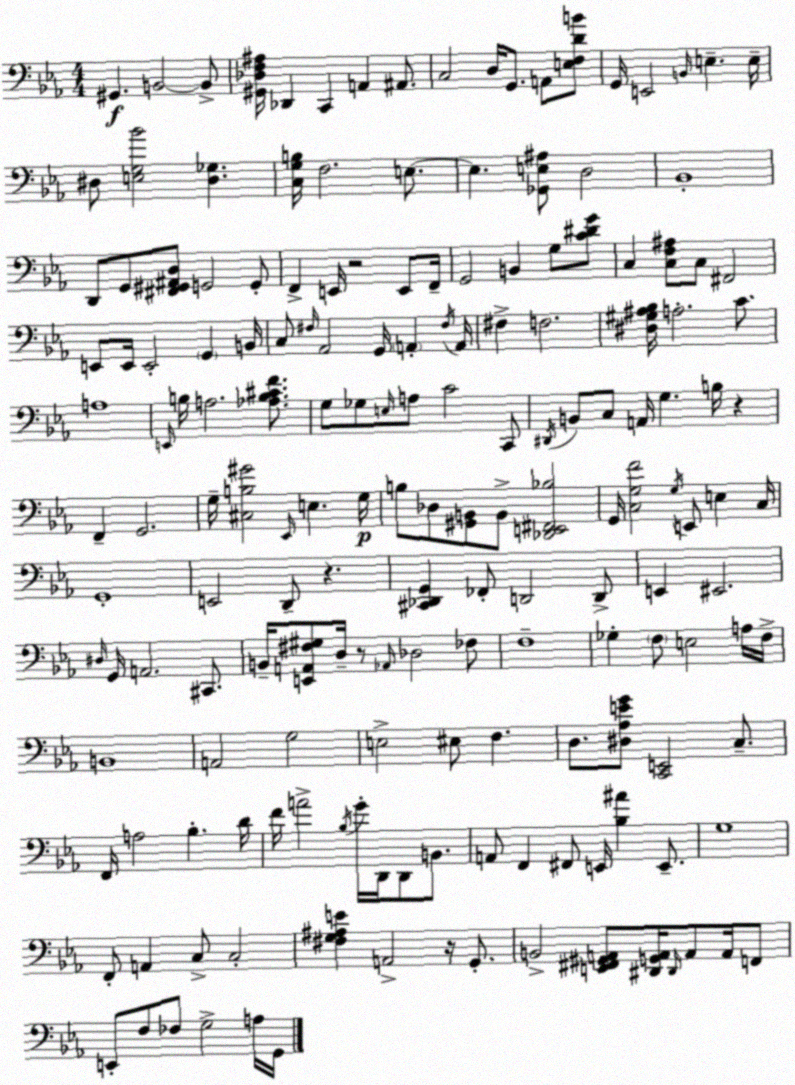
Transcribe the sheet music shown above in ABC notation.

X:1
T:
M:4/4
L:1/8
K:Eb clef=bass
!f!^G,,3 =B,,4- !accent!=B,, | [^G,,_D,F,^A,]/2 _D,,2 C,,2 =A,,2 ^A,,3/2 | C,4 D,/2 G,,3/2 =A,, [=E,F,D=B] | G,,/2 =E,,4 {=B,,/2} !tenuto!=E,3 !tenuto!=E,/2 |
^D, [=E,G,B]4 [^D,_G,]3 | [C,G,=B,]/2 F,6 =E,3/2- | =E,3 [_G,,=E,^A,] D,4 | .B,,8 |
D,, G,, [^F,,^G,,^A,,D,] =G,,4 .=G,, | !accent!F,,2 =E,,/2 z4 =E,, !tenuto!F,,/2 | G,,4 =B,,2 G, [C^DG] | C,2 [C,F,^A,] C, ^F,,4 |
=E,, =E,,/2 .=E,,4 G,,2 =B,,/2 | C, {^F,/2} A,,4 G,,/2 .=A,,2 {/^F,/2} =A,,/2 | !accent!^F,2 =F,6 | [^D,^G,^A,B,]/2 .=A,6 C3/2 |
=A,8 | {=E,,/2} =B,/2 =A,6 [_A,=B,^CF]3/2 | G, _G, {=E,/2} =A, C4 C,, | {/^D,,/2} =B,, C, =A,,/2 G,3 =B,/2 z2 |
!tenuto!F,,2 G,,6 | !tenuto!G,/2 [^C,=B,^G]4 {E,,/2} =E,3 !p!=G,/2 | =B, _D, [^G,,=B,,] !accent!=B,, [_D,,=E,,^F,,_B,]4 | G,,/2 [C,G,F]4 {/G,/2} =E,, =E,2 C,/2 |
.G,,8 | =E,,4 !tenuto!D,, z3 | [^C,,_D,,G,,]2 ._F,, =D,,4 !accent!=D,, | =E,,2 ^E,,6 |
{^D,/2} G,,/2 =A,,6 ^C,,3/2 | !tenuto!=B,,/2 [=E,,=A,,^F,^G,] !tenuto!D,/2 z {_A,,/2} _D,4 _F, | !tenuto!F,8 | ._G,2 F, =E,4 =A,/2 !accent!F,/2 |
=B,,8 | =A,,4 G,4 | !accent!=E,4 ^E, F,3 | D,3/2 [^D,A,=EG] [C,,=E,,]4 !tenuto!C,3/2 |
F,,/2 =A,4 .B,3 D/2 | F/2 !accent!=A4 {/B,/2} .G/2 D,,/2 D,, =B,,3/2 | =A,, F,,2 ^F,, =E,,/2 [B,^A]2 !tenuto!=E,,3/2 | G,8 |
.F,, =A,,2 !accent!C, .C,4 | [^F,G,^A,=E]2 !accent!=A,,4 z/2 .G,,3/2 | !accent!=B,,4 [=E,,^F,,^G,,=A,,] [^D,,=G,,=A,,]/2 {^D,,/2} =A,, =A,,/2 =F,, | .=E,, F, _F, !accent!G,4 =A,/2 G,,/2 |]